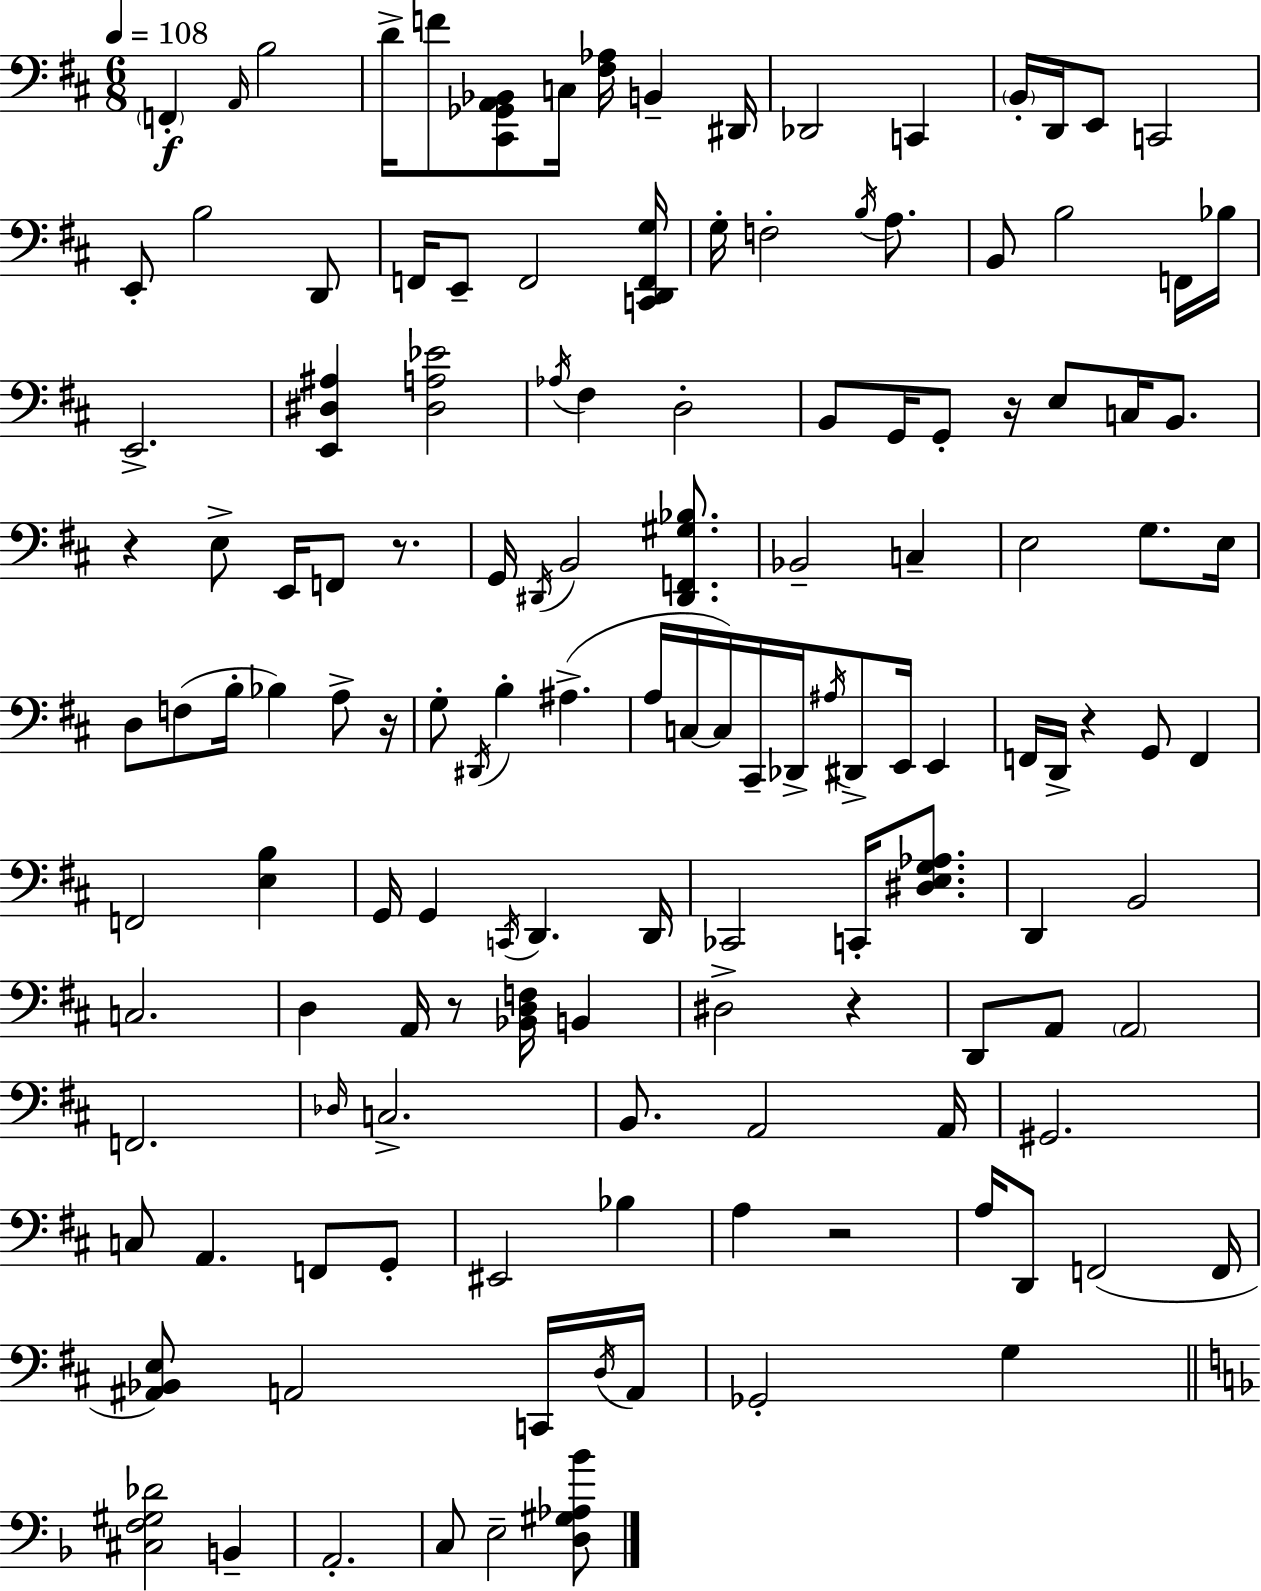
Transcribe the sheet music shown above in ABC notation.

X:1
T:
M:6/8
L:1/8
Q:1/4=108
K:D clef=bass
!f!.=F,,2 {A,,/2} B,4 | !accent!D/2 =F [C,,_G,,A,,_B,,] =C,/2 [^F,_A,]/2 !tenuto!=B,,2 ^D,,/2 | _D,,4 =C,,2 | .B,,/2 D,,/2 E,, =C,,4 |
.E,, B,4 D,, | =F,,/2 !tenuto!E,, =F,,4 [=C,,D,,=F,,G,]/2 | .G,/2 .=F,4 {/B,/2} A,3/2 | B,, B,4 =F,,/2 _B,/2 |
!accent!E,,6 | [E,,^D,^A,]2 [^D,=A,_E]4 | {/_A,/2} F,2 .D,4 | B,, G,,/2 .G,, z/2 E, =C,/2 B,,3/2 |
z2 !accent!E, E,,/2 =F,, z3/2 | G,,/2 {/^D,,/2} B,,4 [^D,,=F,,^G,_B,]3/2 | !tenuto!_B,,4 !tenuto!=C,2 | E,4 G,3/2 E,/2 |
D, (=F, .B,/2 _B,2) !accent!A, z/2 | .G, {/^D,,/2} .B,2 (!accent!^A,3 | A,/2 =C,/2- =C,/2) !tenuto!^C,,/2 !accent!_D,,/2 {/^A,/2} !accent!^D,, E,,/2 E,,2 | =F,,/2 !accent!D,,/2 z2 G,, =F,,2 |
=F,,4 [E,B,]2 | G,,/2 G,,2 {/=C,,/2} D,,3 D,,/2 | _C,,4 .=C,,/2 [^D,E,G,_A,]3/2 | D,,2 B,,4 |
=C,6 | D,2 A,,/2 z [_B,,D,=F,]/2 =B,,2 | !accent!^D,4 z2 | D,, A,, A,,4 |
=F,,6 | {_D,/2} !accent!=C,6 | B,,3/2 A,,4 A,,/2 | ^G,,6 |
=C, A,,3 =F,, .G,, | ^E,,4 _B,2 | A,2 z4 | A,/2 D,, (=F,,4 =F,,/2 |
[^A,,_B,,E,]) =A,,4 =C,,/2 {/D,/2} =A,,/2 | ._G,,4 =G,2 ||
K:Dm clef=bass
[^C,F,^G,_D]4 !tenuto!=B,,2 | .A,,6 | C, !tenuto!E,4 [D,^G,_A,B] |]